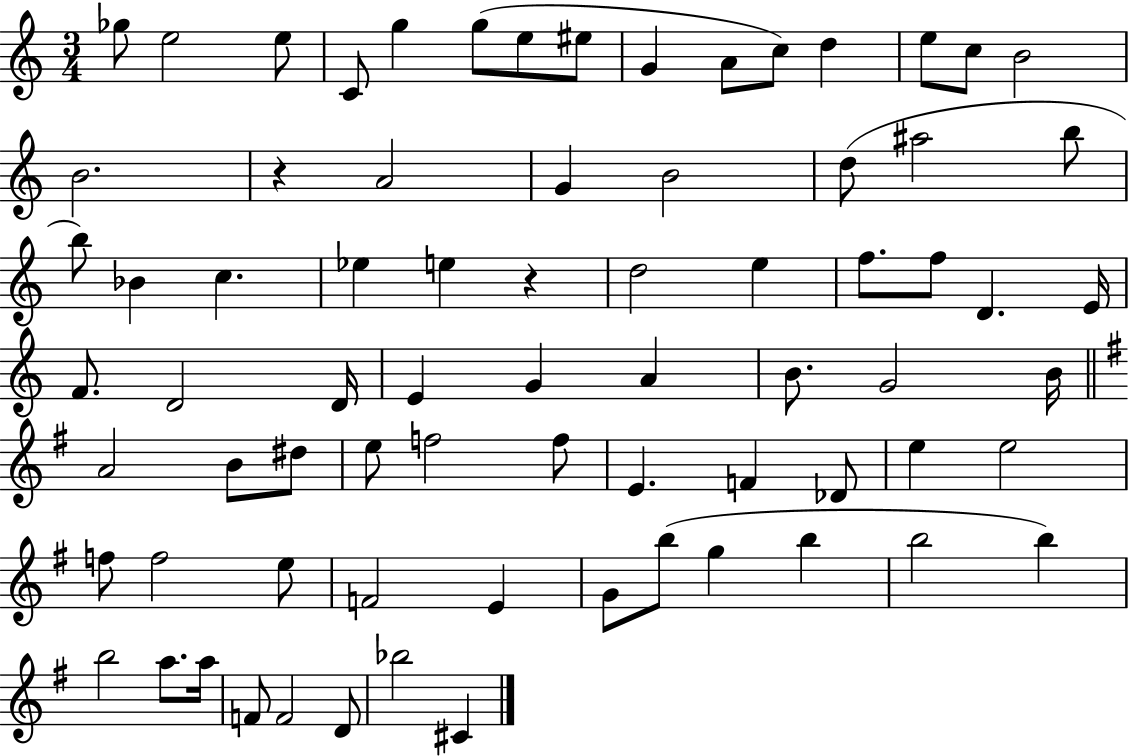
{
  \clef treble
  \numericTimeSignature
  \time 3/4
  \key c \major
  ges''8 e''2 e''8 | c'8 g''4 g''8( e''8 eis''8 | g'4 a'8 c''8) d''4 | e''8 c''8 b'2 | \break b'2. | r4 a'2 | g'4 b'2 | d''8( ais''2 b''8 | \break b''8) bes'4 c''4. | ees''4 e''4 r4 | d''2 e''4 | f''8. f''8 d'4. e'16 | \break f'8. d'2 d'16 | e'4 g'4 a'4 | b'8. g'2 b'16 | \bar "||" \break \key g \major a'2 b'8 dis''8 | e''8 f''2 f''8 | e'4. f'4 des'8 | e''4 e''2 | \break f''8 f''2 e''8 | f'2 e'4 | g'8 b''8( g''4 b''4 | b''2 b''4) | \break b''2 a''8. a''16 | f'8 f'2 d'8 | bes''2 cis'4 | \bar "|."
}